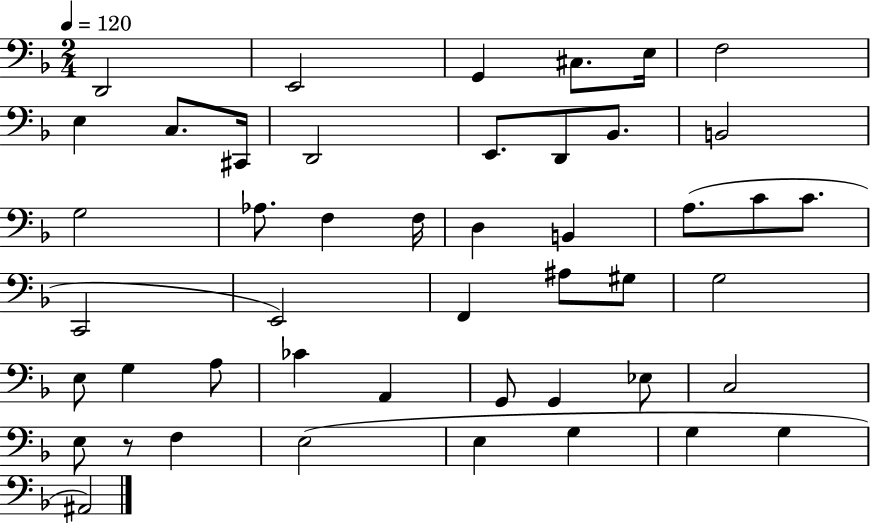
{
  \clef bass
  \numericTimeSignature
  \time 2/4
  \key f \major
  \tempo 4 = 120
  d,2 | e,2 | g,4 cis8. e16 | f2 | \break e4 c8. cis,16 | d,2 | e,8. d,8 bes,8. | b,2 | \break g2 | aes8. f4 f16 | d4 b,4 | a8.( c'8 c'8. | \break c,2 | e,2) | f,4 ais8 gis8 | g2 | \break e8 g4 a8 | ces'4 a,4 | g,8 g,4 ees8 | c2 | \break e8 r8 f4 | e2( | e4 g4 | g4 g4 | \break ais,2) | \bar "|."
}